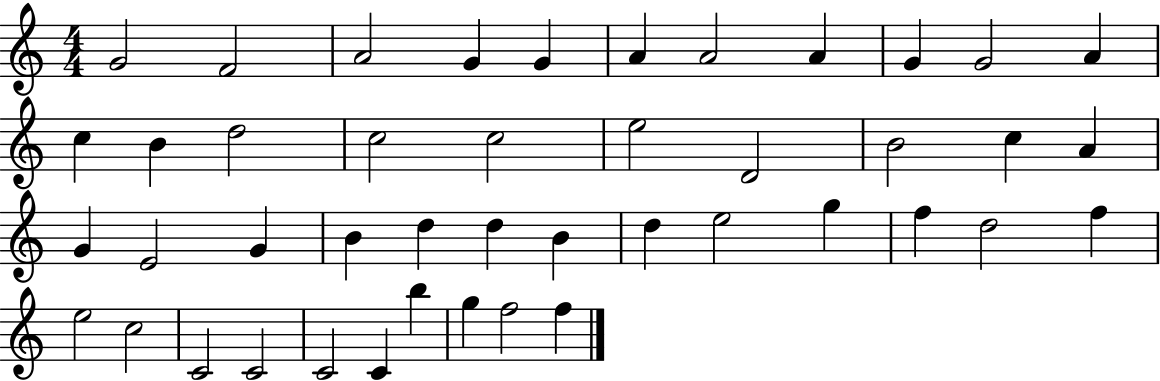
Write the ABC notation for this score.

X:1
T:
M:4/4
L:1/8
K:C
G4 F4 | A4 G2 G2 | A2 A4 A2 | G2 G4 A2 |
c2 B2 d4 | c4 c4 | e4 D4 | B4 c2 A2 |
G2 E4 G2 | B2 d2 d2 B2 | d2 e4 g2 | f2 d4 f2 |
e4 c4 | C4 C4 | C4 C2 b2 | g2 f4 f2 |]